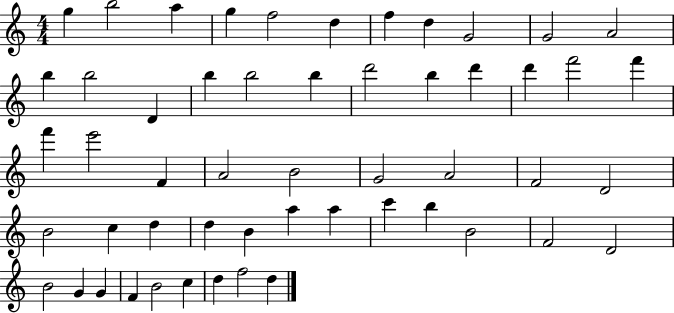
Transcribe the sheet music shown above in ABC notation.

X:1
T:
M:4/4
L:1/8
K:C
g2 b4 a2 | g2 f4 d2 | f2 d2 G4 | G4 A4 |
b2 b4 D2 | b2 b4 b2 | d'4 b2 d'2 | d'2 f'4 f'2 |
f'2 e'4 F2 | A4 B4 | G4 A4 | F4 D4 |
B4 c2 d2 | d2 B2 a2 a2 | c'2 b2 B4 | F4 D4 |
B4 G2 G2 | F2 B4 c2 | d2 f4 d2 |]